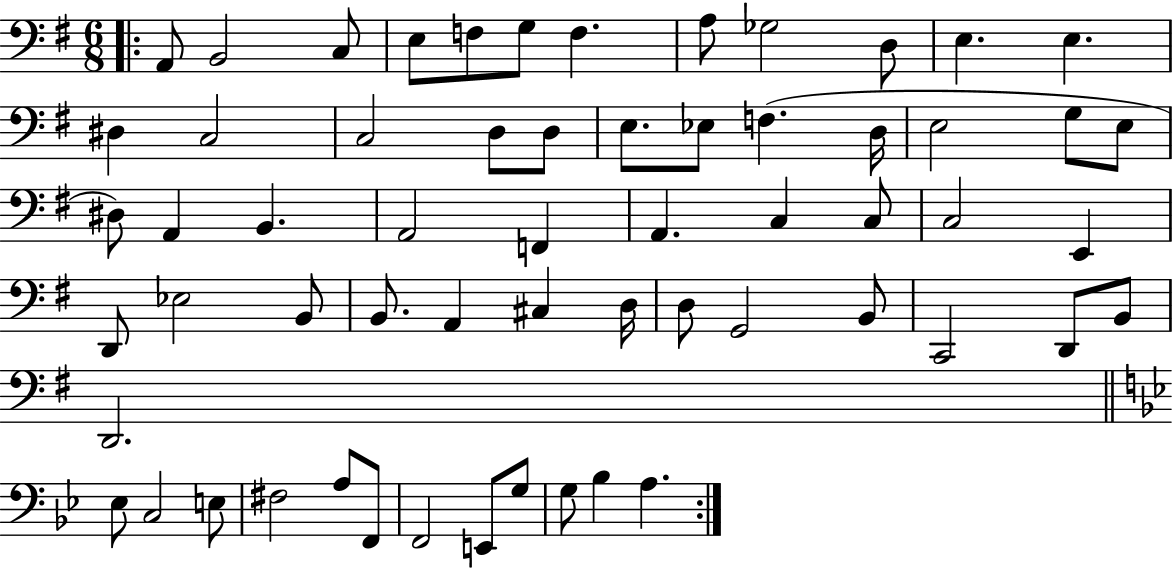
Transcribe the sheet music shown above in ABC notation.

X:1
T:
M:6/8
L:1/8
K:G clef=bass
|: A,, B,,4 C, | E, =F, G, =F,3 | A, _G,4 D, | E,3 E,3 |
^D,2 C,4 | C,4 D, D, | E,3/2 _E, (=F,3 D,/2 | E,4 G, E, |
^D,) A,,2 B,,3 | A,,4 =F,,2 | A,,3 C,2 C, | C,4 E,,2 |
D,, _E,4 B,, | B,,3/2 A,,2 ^C,2 D,/2 | D, G,,4 B,, | C,,4 D,, B,, |
D,,6 ||
K:Bb clef=bass
E, C,4 =E, | ^F,4 A, =F,, | F,,4 =E,, G, | G, B,2 A,3 :|